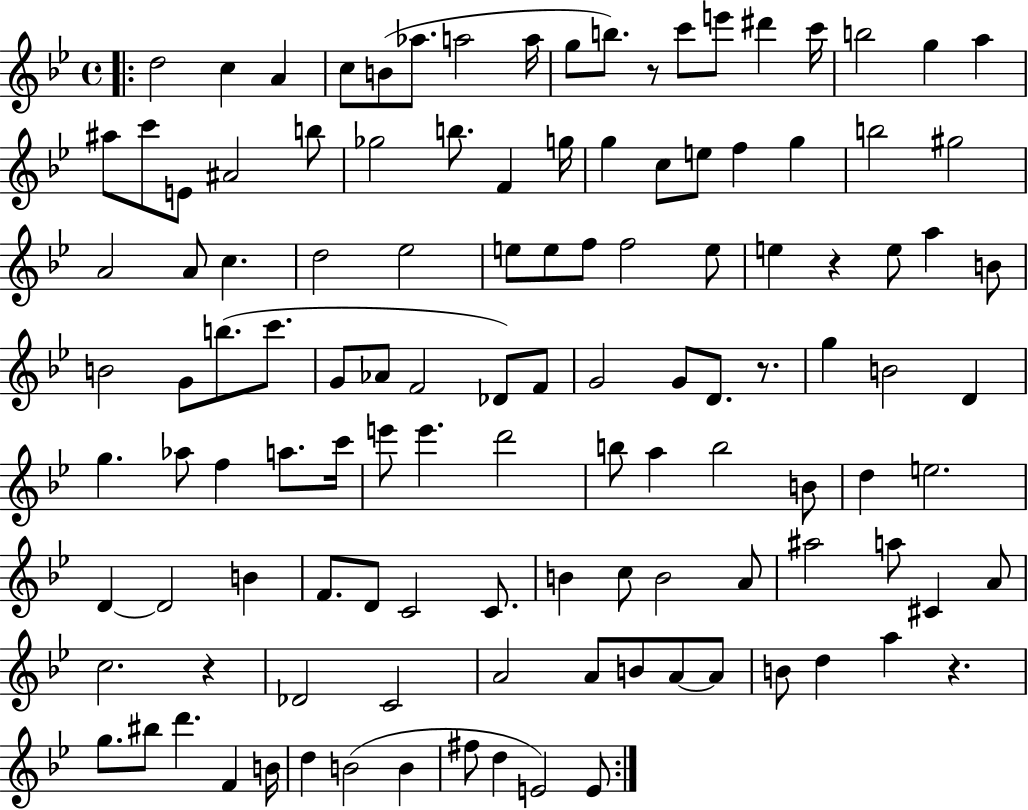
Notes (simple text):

D5/h C5/q A4/q C5/e B4/e Ab5/e. A5/h A5/s G5/e B5/e. R/e C6/e E6/e D#6/q C6/s B5/h G5/q A5/q A#5/e C6/e E4/e A#4/h B5/e Gb5/h B5/e. F4/q G5/s G5/q C5/e E5/e F5/q G5/q B5/h G#5/h A4/h A4/e C5/q. D5/h Eb5/h E5/e E5/e F5/e F5/h E5/e E5/q R/q E5/e A5/q B4/e B4/h G4/e B5/e. C6/e. G4/e Ab4/e F4/h Db4/e F4/e G4/h G4/e D4/e. R/e. G5/q B4/h D4/q G5/q. Ab5/e F5/q A5/e. C6/s E6/e E6/q. D6/h B5/e A5/q B5/h B4/e D5/q E5/h. D4/q D4/h B4/q F4/e. D4/e C4/h C4/e. B4/q C5/e B4/h A4/e A#5/h A5/e C#4/q A4/e C5/h. R/q Db4/h C4/h A4/h A4/e B4/e A4/e A4/e B4/e D5/q A5/q R/q. G5/e. B#5/e D6/q. F4/q B4/s D5/q B4/h B4/q F#5/e D5/q E4/h E4/e